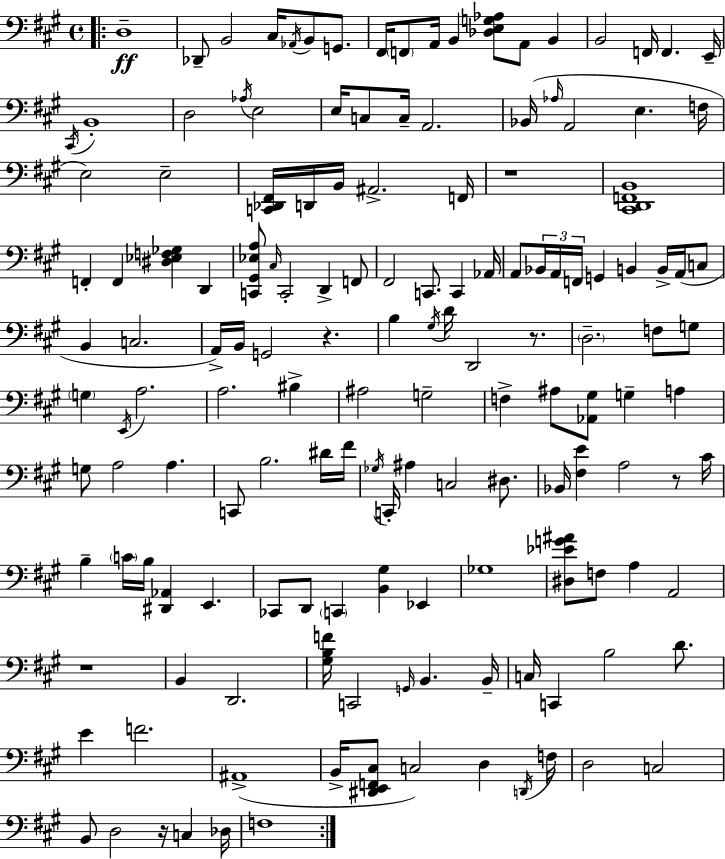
X:1
T:
M:C
L:1/8
K:A clef=bass
|: !ff!!tenuto!D,8 | !tenuto!_D,, B,,4 C,/2 {/_A,,/2} B,, =G,,3/2 | F,,/2 =F,, A,,/2 B,,2 [_D,E,=G,_A,] =A,, B,,2 | B,,4 =F,,/2 =F,,3 !tenuto!E,,/2 |
{/C,,/2} .B,,8 | D,4 {/_A,/2} E,4 | E,/2 =C, !tenuto!=C,/2 A,,6 | (_B,,/2 {_A,/2} =A,,4 E,3 =F,/2 |
E,4) !tenuto!E,4 | [=C,,_D,,F,,]/2 =D,,/2 B,,/2 !accent!^A,,6 =F,,/2 | z8 | [C,,D,,=F,,B,,]8 |
.=F,,2 =F,,2 [^D,_E,=F,_G,]2 =D,,2 | [=C,,G,,_E,A,] {^C,/2} .=C,,4 !accent!D,,2 =F,, | F,,4 =C,,3/2 =C,,2 _A,,/2 | A,, (3_B,,/2 A,,/2 =F,,/2 =G,,2 =B,,2 !accent!=B,,/2 (A,,/2 =C, |
B,,2 =C,6 | !accent!A,,/2) B,,/2 =G,,4 z3 | B,2 {/G,/2} D/2 D,,4 z3/2 | !tenuto!D,6 =F, =G, |
=G,2 {/E,,/2} A,6 | A,6 !accent!^B,2 | ^A,4 !tenuto!=G,4 | !accent!=F,2 ^A, [_A,,G,] !tenuto!=G,2 =A,2 |
=G, A,4 A,3 | =C,, B,6 ^D/2 F/2 | {/_G,/2} .=C,,/2 ^A,2 =C,4 ^D,3/2 | _B,,/2 [F,E]2 A,4 z C/2 |
!tenuto!B,2 =C/2 B,/2 [^D,,_A,,]2 E,,3 | _C,, D,, =C,,2 [B,,G,]2 _E,,2 | _G,8 | [^D,_E=G^A] =F, =A,2 =A,,4 |
z8 | B,,2 D,,6 | [G,B,=F]/2 =C,,4 {=G,,/2} B,,3 !tenuto!B,,/2 | =C,/2 =C,,2 B,4 D3/2 |
E2 =F6 | (!accent!^A,,8 | !accent!B,,/2 [^D,,E,,=F,,C,] =C,4) =D,2 {/=D,,/2} =F,/2 | D,4 =C,4 |
B,, D,4 z/2 =C,2 _D,/2 | =F,8 :|